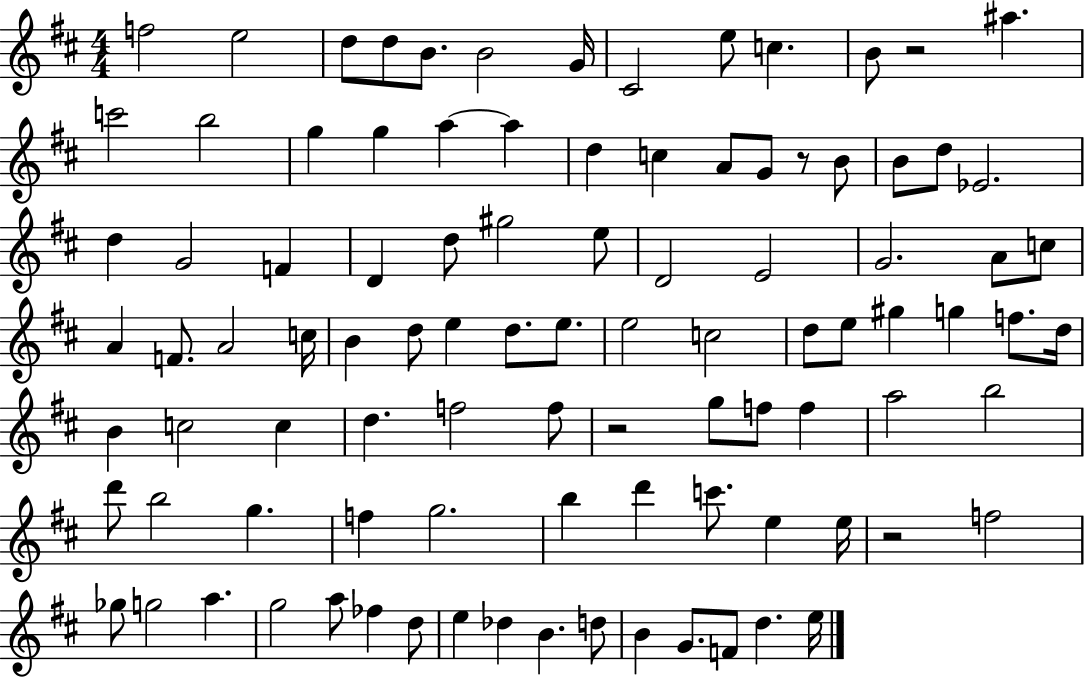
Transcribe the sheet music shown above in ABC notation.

X:1
T:
M:4/4
L:1/8
K:D
=f4 e4 | d d B3/2 B4 G/2 | C4 e =c3 | B z4 ^a3 |
=c'4 b4 | g2 g2 a2- a2 | d2 =c2 A G z B | B d _E6 |
d2 G4 =F2 | D2 d ^g4 e | D4 E4 | G6 A =c |
A2 =F3/2 A4 =c/2 | B2 d e2 d3/2 e3/2 | e4 =c4 | d e ^g2 =g2 =f3/2 d/2 |
B2 =c4 =c2 | d3 =f4 =f | z4 g =f =f2 | a4 b4 |
d' b4 g3 | =f2 g6 | b2 d'2 =c'3/2 e2 e/2 | z4 =f4 |
_g =g4 a3 | g4 a _f2 d | e2 _d2 B3 =d | B2 G3/2 =F d3 e/2 |]